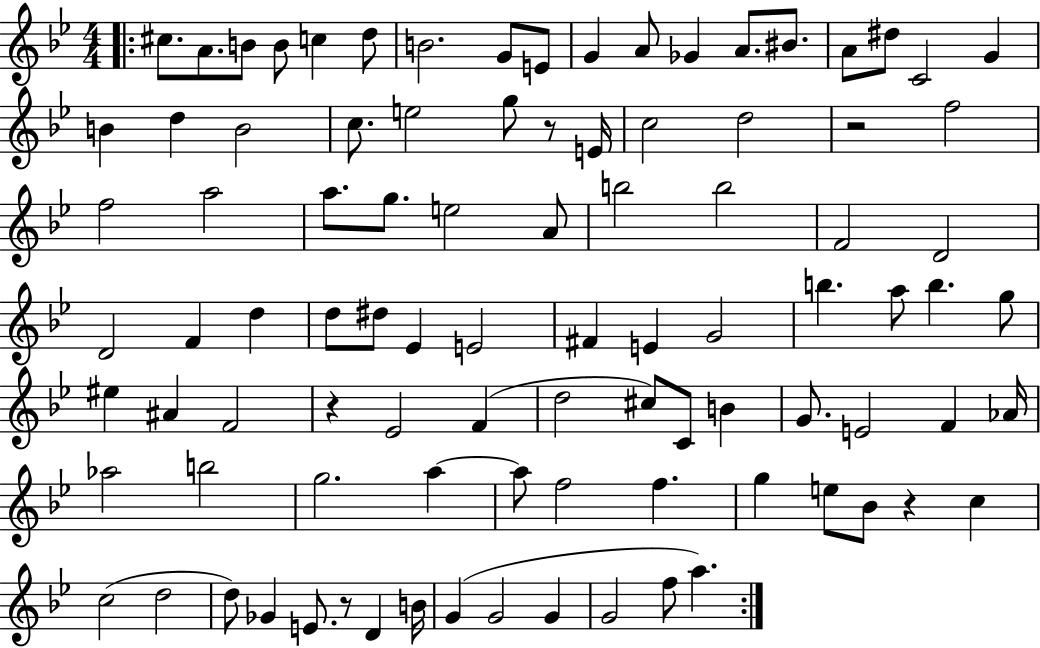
C#5/e. A4/e. B4/e B4/e C5/q D5/e B4/h. G4/e E4/e G4/q A4/e Gb4/q A4/e. B#4/e. A4/e D#5/e C4/h G4/q B4/q D5/q B4/h C5/e. E5/h G5/e R/e E4/s C5/h D5/h R/h F5/h F5/h A5/h A5/e. G5/e. E5/h A4/e B5/h B5/h F4/h D4/h D4/h F4/q D5/q D5/e D#5/e Eb4/q E4/h F#4/q E4/q G4/h B5/q. A5/e B5/q. G5/e E#5/q A#4/q F4/h R/q Eb4/h F4/q D5/h C#5/e C4/e B4/q G4/e. E4/h F4/q Ab4/s Ab5/h B5/h G5/h. A5/q A5/e F5/h F5/q. G5/q E5/e Bb4/e R/q C5/q C5/h D5/h D5/e Gb4/q E4/e. R/e D4/q B4/s G4/q G4/h G4/q G4/h F5/e A5/q.